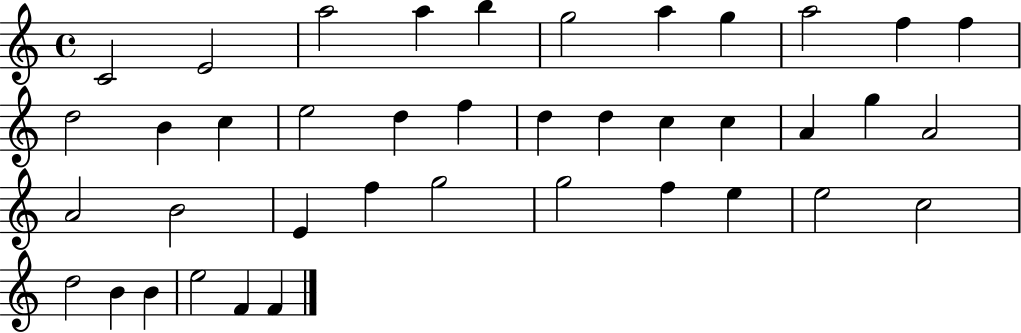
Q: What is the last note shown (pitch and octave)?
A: F4